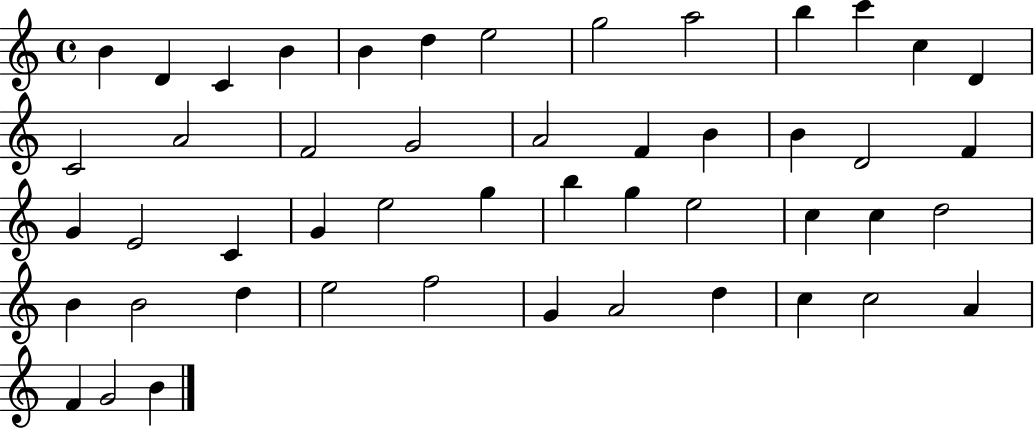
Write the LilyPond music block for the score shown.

{
  \clef treble
  \time 4/4
  \defaultTimeSignature
  \key c \major
  b'4 d'4 c'4 b'4 | b'4 d''4 e''2 | g''2 a''2 | b''4 c'''4 c''4 d'4 | \break c'2 a'2 | f'2 g'2 | a'2 f'4 b'4 | b'4 d'2 f'4 | \break g'4 e'2 c'4 | g'4 e''2 g''4 | b''4 g''4 e''2 | c''4 c''4 d''2 | \break b'4 b'2 d''4 | e''2 f''2 | g'4 a'2 d''4 | c''4 c''2 a'4 | \break f'4 g'2 b'4 | \bar "|."
}